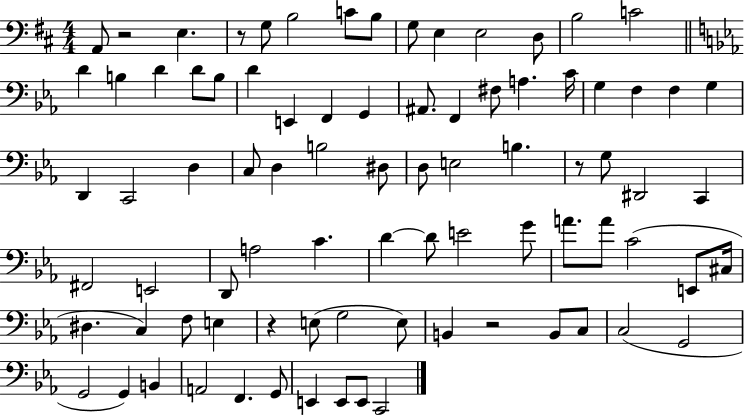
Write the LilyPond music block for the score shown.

{
  \clef bass
  \numericTimeSignature
  \time 4/4
  \key d \major
  a,8 r2 e4. | r8 g8 b2 c'8 b8 | g8 e4 e2 d8 | b2 c'2 | \break \bar "||" \break \key ees \major d'4 b4 d'4 d'8 b8 | d'4 e,4 f,4 g,4 | ais,8. f,4 fis8 a4. c'16 | g4 f4 f4 g4 | \break d,4 c,2 d4 | c8 d4 b2 dis8 | d8 e2 b4. | r8 g8 dis,2 c,4 | \break fis,2 e,2 | d,8 a2 c'4. | d'4~ d'8 e'2 g'8 | a'8. a'8 c'2( e,8 cis16 | \break dis4. c4) f8 e4 | r4 e8( g2 e8) | b,4 r2 b,8 c8 | c2( g,2 | \break g,2 g,4) b,4 | a,2 f,4. g,8 | e,4 e,8 e,8 c,2 | \bar "|."
}